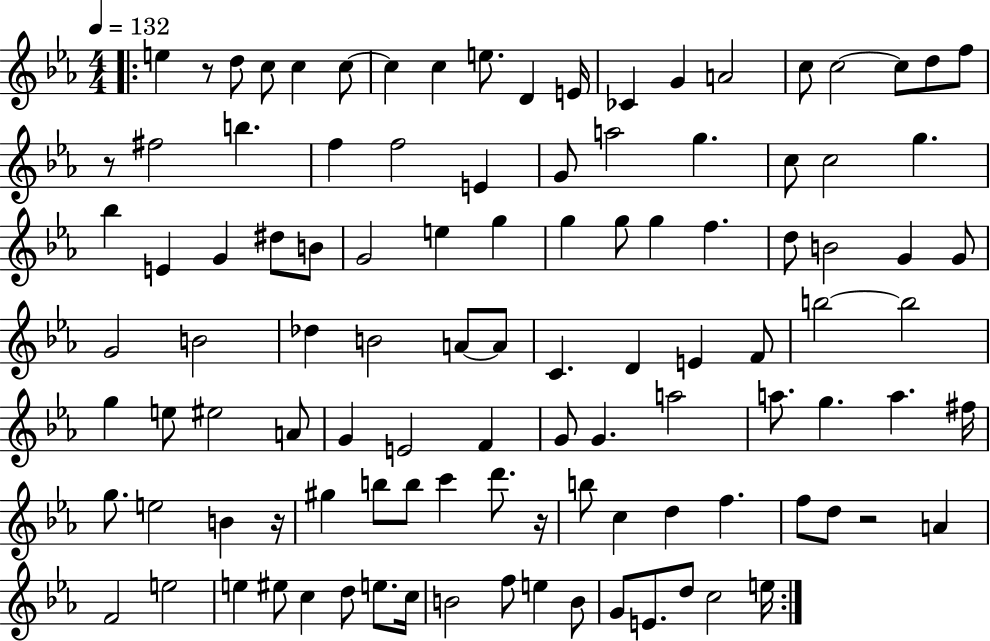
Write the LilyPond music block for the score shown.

{
  \clef treble
  \numericTimeSignature
  \time 4/4
  \key ees \major
  \tempo 4 = 132
  \repeat volta 2 { \bar ".|:" e''4 r8 d''8 c''8 c''4 c''8~ | c''4 c''4 e''8. d'4 e'16 | ces'4 g'4 a'2 | c''8 c''2~ c''8 d''8 f''8 | \break r8 fis''2 b''4. | f''4 f''2 e'4 | g'8 a''2 g''4. | c''8 c''2 g''4. | \break bes''4 e'4 g'4 dis''8 b'8 | g'2 e''4 g''4 | g''4 g''8 g''4 f''4. | d''8 b'2 g'4 g'8 | \break g'2 b'2 | des''4 b'2 a'8~ a'8 | c'4. d'4 e'4 f'8 | b''2~ b''2 | \break g''4 e''8 eis''2 a'8 | g'4 e'2 f'4 | g'8 g'4. a''2 | a''8. g''4. a''4. fis''16 | \break g''8. e''2 b'4 r16 | gis''4 b''8 b''8 c'''4 d'''8. r16 | b''8 c''4 d''4 f''4. | f''8 d''8 r2 a'4 | \break f'2 e''2 | e''4 eis''8 c''4 d''8 e''8. c''16 | b'2 f''8 e''4 b'8 | g'8 e'8. d''8 c''2 e''16 | \break }
}